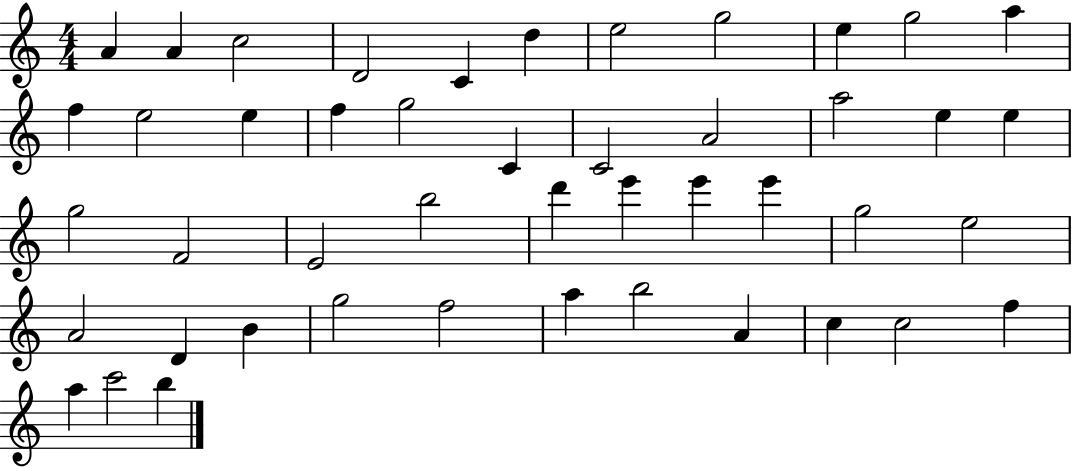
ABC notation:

X:1
T:
M:4/4
L:1/8
K:C
A2 A2 c4 | D4 C2 d2 | e4 g4 | e2 g4 a2 |
f2 e4 e2 | f2 g4 C2 | C4 A4 | a4 e2 e2 |
g4 F4 | E4 b4 | d'2 e'2 e'2 e'2 | g4 e4 |
A4 D2 B2 | g4 f4 | a2 b4 A2 | c2 c4 f2 |
a2 c'4 b2 |]